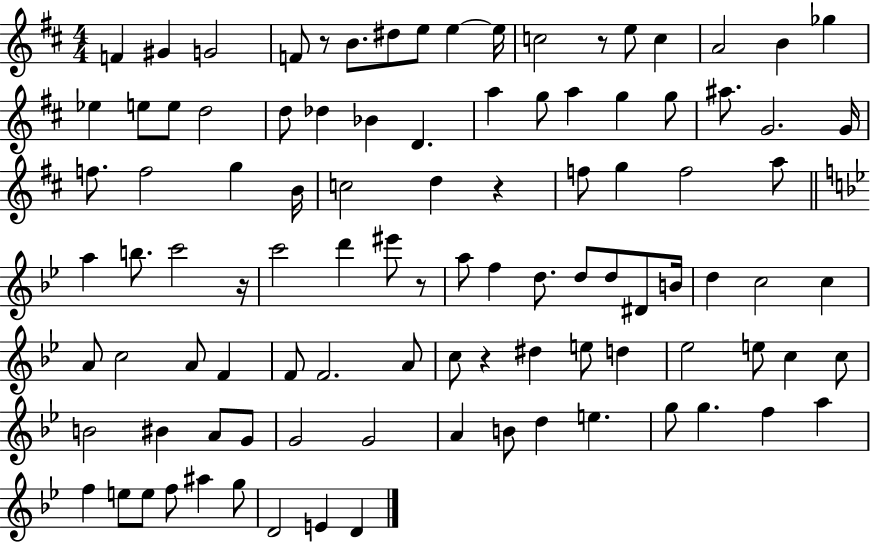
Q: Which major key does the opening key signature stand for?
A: D major